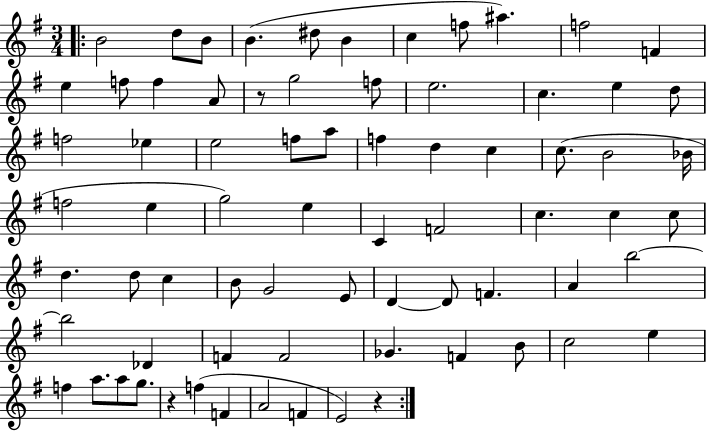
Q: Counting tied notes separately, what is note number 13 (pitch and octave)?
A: F5